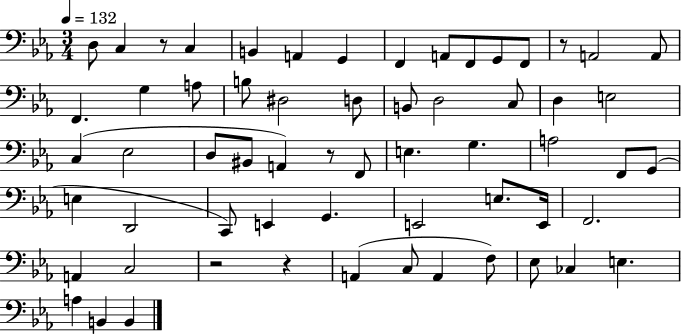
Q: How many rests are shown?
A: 5